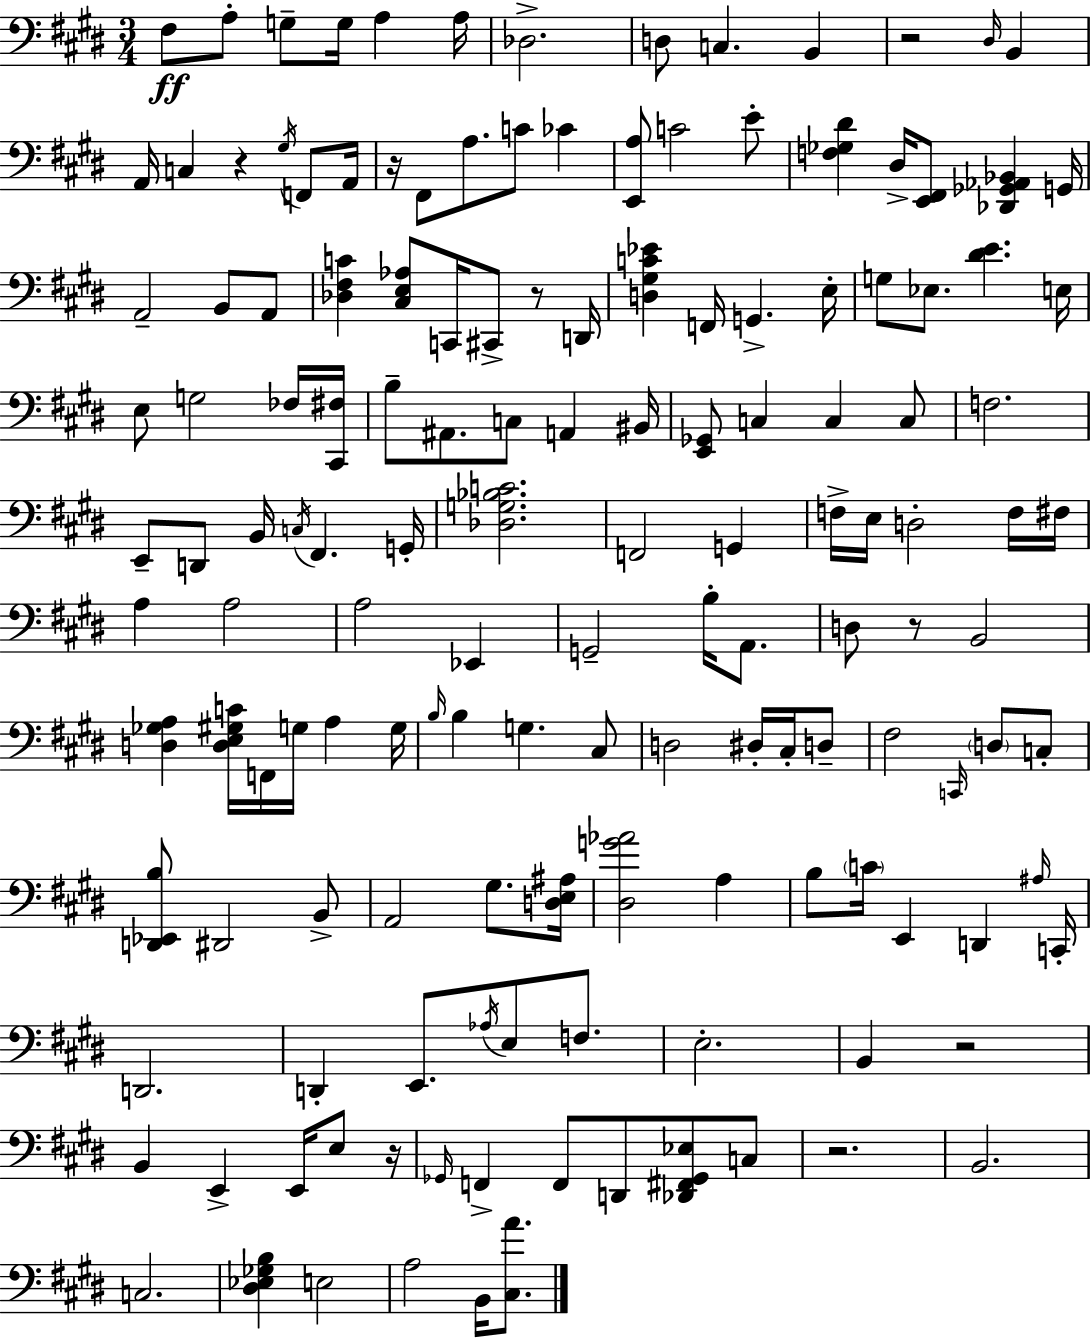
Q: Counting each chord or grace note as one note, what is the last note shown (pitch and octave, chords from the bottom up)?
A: [C#3,A4]